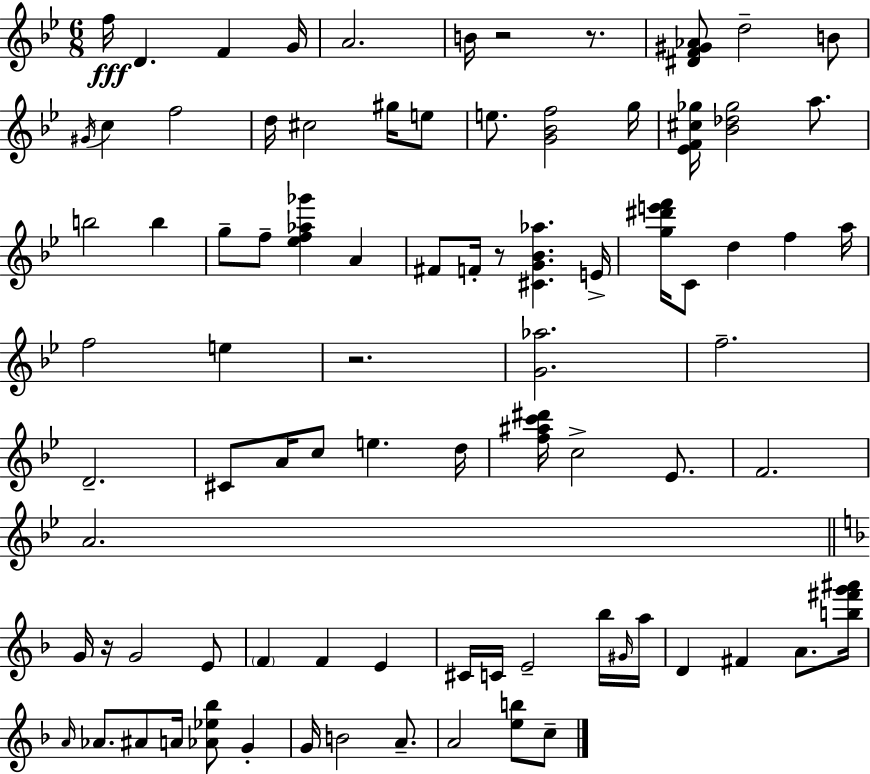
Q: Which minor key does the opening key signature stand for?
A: G minor